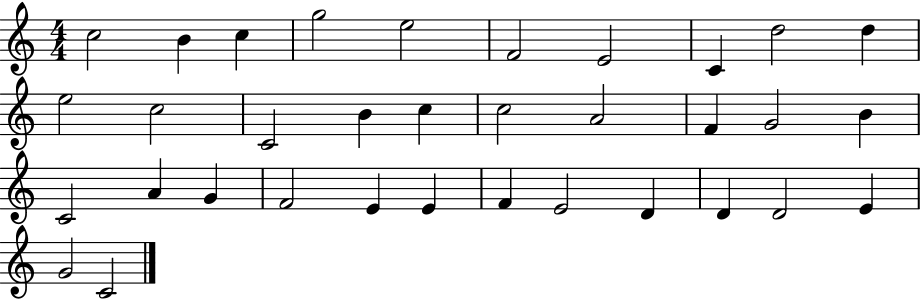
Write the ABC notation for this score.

X:1
T:
M:4/4
L:1/8
K:C
c4 B2 c2 | g4 e4 | F4 E4 | C2 d4 d2 |
e4 c4 | C4 B2 c2 | c4 A4 | F2 G4 B2 |
C4 A2 G2 | F4 E2 E2 | F2 E4 D2 | D2 D4 E2 |
G4 C4 |]